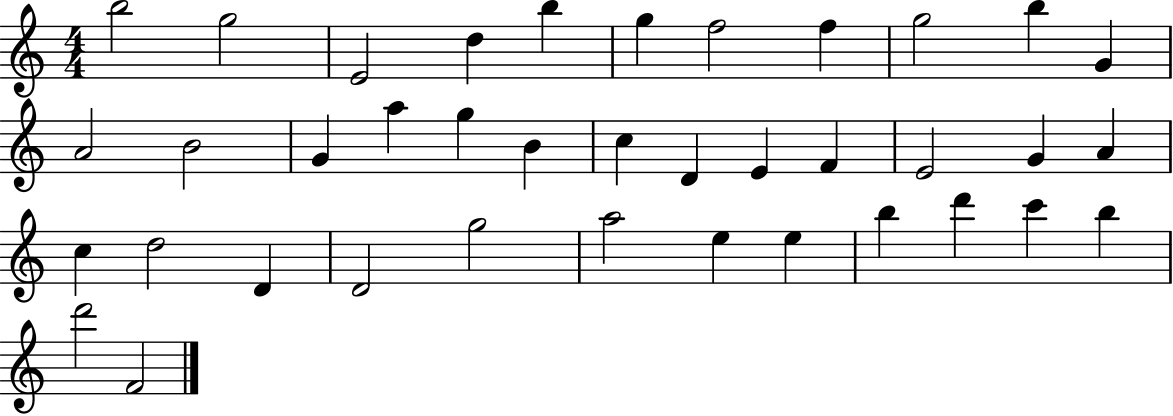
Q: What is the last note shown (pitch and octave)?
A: F4